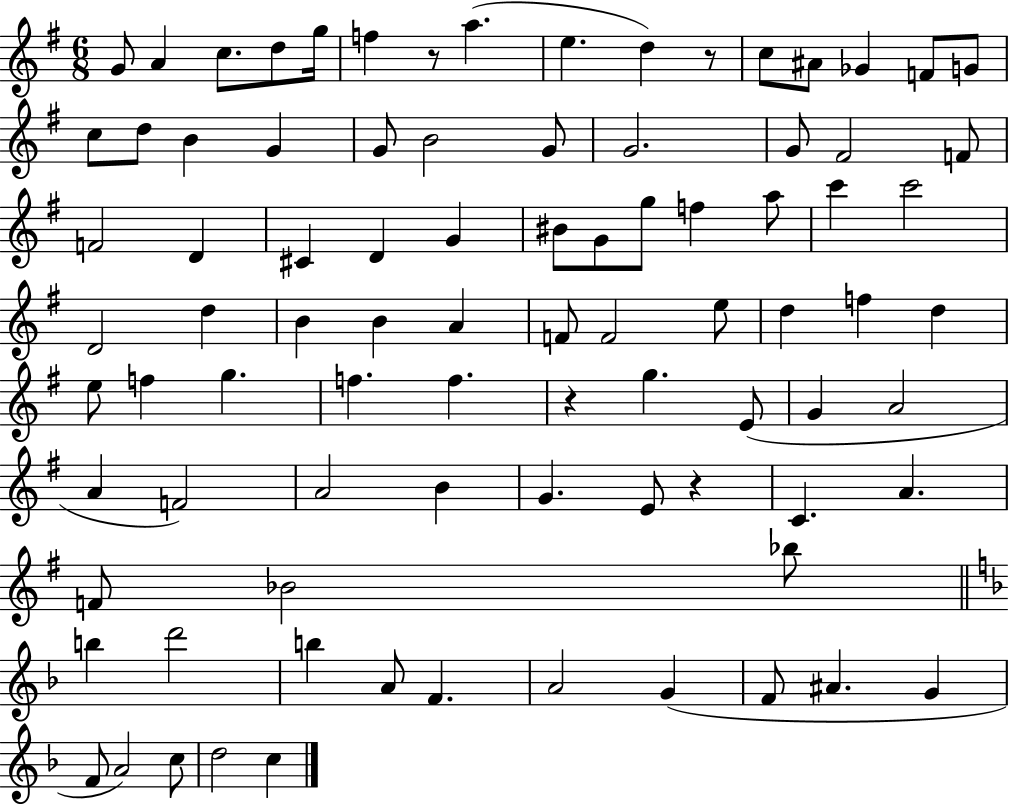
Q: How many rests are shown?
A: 4